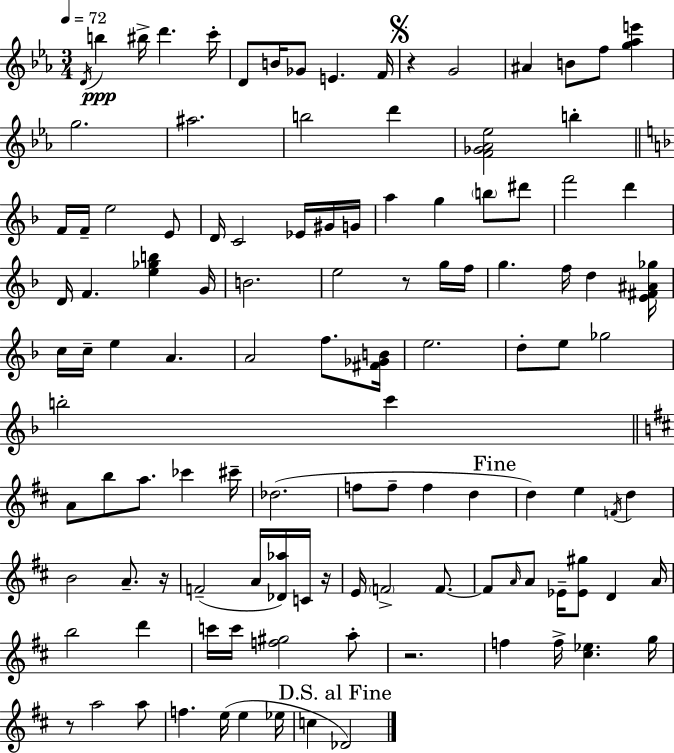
{D4/s} B5/q B#5/s D6/q. C6/s D4/e B4/s Gb4/e E4/q. F4/s R/q G4/h A#4/q B4/e F5/e [G5,Ab5,E6]/q G5/h. A#5/h. B5/h D6/q [F4,Gb4,Ab4,Eb5]/h B5/q F4/s F4/s E5/h E4/e D4/s C4/h Eb4/s G#4/s G4/s A5/q G5/q B5/e D#6/e F6/h D6/q D4/s F4/q. [E5,Gb5,B5]/q G4/s B4/h. E5/h R/e G5/s F5/s G5/q. F5/s D5/q [E4,F#4,A#4,Gb5]/s C5/s C5/s E5/q A4/q. A4/h F5/e. [F#4,Gb4,B4]/s E5/h. D5/e E5/e Gb5/h B5/h C6/q A4/e B5/e A5/e. Cb6/q C#6/s Db5/h. F5/e F5/e F5/q D5/q D5/q E5/q {F4/s} D5/q B4/h A4/e. R/s F4/h A4/s [Db4,Ab5]/s C4/s R/s E4/s F4/h F4/e. F4/e {A4/s} A4/e Eb4/s [Eb4,G#5]/e D4/q A4/s B5/h D6/q C6/s C6/s [F5,G#5]/h A5/e R/h. F5/q F5/s [C#5,Eb5]/q. G5/s R/e A5/h A5/e F5/q. E5/s E5/q Eb5/s C5/q Db4/h